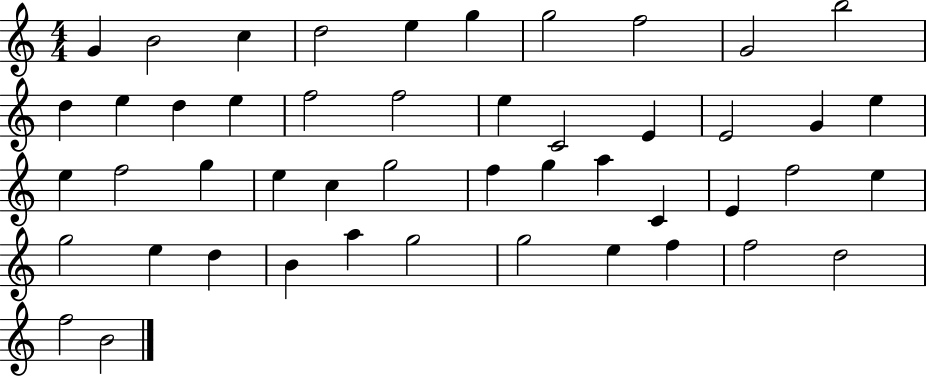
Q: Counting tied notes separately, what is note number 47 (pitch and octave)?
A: F5